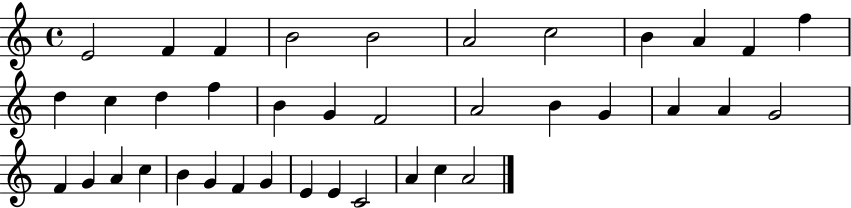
E4/h F4/q F4/q B4/h B4/h A4/h C5/h B4/q A4/q F4/q F5/q D5/q C5/q D5/q F5/q B4/q G4/q F4/h A4/h B4/q G4/q A4/q A4/q G4/h F4/q G4/q A4/q C5/q B4/q G4/q F4/q G4/q E4/q E4/q C4/h A4/q C5/q A4/h